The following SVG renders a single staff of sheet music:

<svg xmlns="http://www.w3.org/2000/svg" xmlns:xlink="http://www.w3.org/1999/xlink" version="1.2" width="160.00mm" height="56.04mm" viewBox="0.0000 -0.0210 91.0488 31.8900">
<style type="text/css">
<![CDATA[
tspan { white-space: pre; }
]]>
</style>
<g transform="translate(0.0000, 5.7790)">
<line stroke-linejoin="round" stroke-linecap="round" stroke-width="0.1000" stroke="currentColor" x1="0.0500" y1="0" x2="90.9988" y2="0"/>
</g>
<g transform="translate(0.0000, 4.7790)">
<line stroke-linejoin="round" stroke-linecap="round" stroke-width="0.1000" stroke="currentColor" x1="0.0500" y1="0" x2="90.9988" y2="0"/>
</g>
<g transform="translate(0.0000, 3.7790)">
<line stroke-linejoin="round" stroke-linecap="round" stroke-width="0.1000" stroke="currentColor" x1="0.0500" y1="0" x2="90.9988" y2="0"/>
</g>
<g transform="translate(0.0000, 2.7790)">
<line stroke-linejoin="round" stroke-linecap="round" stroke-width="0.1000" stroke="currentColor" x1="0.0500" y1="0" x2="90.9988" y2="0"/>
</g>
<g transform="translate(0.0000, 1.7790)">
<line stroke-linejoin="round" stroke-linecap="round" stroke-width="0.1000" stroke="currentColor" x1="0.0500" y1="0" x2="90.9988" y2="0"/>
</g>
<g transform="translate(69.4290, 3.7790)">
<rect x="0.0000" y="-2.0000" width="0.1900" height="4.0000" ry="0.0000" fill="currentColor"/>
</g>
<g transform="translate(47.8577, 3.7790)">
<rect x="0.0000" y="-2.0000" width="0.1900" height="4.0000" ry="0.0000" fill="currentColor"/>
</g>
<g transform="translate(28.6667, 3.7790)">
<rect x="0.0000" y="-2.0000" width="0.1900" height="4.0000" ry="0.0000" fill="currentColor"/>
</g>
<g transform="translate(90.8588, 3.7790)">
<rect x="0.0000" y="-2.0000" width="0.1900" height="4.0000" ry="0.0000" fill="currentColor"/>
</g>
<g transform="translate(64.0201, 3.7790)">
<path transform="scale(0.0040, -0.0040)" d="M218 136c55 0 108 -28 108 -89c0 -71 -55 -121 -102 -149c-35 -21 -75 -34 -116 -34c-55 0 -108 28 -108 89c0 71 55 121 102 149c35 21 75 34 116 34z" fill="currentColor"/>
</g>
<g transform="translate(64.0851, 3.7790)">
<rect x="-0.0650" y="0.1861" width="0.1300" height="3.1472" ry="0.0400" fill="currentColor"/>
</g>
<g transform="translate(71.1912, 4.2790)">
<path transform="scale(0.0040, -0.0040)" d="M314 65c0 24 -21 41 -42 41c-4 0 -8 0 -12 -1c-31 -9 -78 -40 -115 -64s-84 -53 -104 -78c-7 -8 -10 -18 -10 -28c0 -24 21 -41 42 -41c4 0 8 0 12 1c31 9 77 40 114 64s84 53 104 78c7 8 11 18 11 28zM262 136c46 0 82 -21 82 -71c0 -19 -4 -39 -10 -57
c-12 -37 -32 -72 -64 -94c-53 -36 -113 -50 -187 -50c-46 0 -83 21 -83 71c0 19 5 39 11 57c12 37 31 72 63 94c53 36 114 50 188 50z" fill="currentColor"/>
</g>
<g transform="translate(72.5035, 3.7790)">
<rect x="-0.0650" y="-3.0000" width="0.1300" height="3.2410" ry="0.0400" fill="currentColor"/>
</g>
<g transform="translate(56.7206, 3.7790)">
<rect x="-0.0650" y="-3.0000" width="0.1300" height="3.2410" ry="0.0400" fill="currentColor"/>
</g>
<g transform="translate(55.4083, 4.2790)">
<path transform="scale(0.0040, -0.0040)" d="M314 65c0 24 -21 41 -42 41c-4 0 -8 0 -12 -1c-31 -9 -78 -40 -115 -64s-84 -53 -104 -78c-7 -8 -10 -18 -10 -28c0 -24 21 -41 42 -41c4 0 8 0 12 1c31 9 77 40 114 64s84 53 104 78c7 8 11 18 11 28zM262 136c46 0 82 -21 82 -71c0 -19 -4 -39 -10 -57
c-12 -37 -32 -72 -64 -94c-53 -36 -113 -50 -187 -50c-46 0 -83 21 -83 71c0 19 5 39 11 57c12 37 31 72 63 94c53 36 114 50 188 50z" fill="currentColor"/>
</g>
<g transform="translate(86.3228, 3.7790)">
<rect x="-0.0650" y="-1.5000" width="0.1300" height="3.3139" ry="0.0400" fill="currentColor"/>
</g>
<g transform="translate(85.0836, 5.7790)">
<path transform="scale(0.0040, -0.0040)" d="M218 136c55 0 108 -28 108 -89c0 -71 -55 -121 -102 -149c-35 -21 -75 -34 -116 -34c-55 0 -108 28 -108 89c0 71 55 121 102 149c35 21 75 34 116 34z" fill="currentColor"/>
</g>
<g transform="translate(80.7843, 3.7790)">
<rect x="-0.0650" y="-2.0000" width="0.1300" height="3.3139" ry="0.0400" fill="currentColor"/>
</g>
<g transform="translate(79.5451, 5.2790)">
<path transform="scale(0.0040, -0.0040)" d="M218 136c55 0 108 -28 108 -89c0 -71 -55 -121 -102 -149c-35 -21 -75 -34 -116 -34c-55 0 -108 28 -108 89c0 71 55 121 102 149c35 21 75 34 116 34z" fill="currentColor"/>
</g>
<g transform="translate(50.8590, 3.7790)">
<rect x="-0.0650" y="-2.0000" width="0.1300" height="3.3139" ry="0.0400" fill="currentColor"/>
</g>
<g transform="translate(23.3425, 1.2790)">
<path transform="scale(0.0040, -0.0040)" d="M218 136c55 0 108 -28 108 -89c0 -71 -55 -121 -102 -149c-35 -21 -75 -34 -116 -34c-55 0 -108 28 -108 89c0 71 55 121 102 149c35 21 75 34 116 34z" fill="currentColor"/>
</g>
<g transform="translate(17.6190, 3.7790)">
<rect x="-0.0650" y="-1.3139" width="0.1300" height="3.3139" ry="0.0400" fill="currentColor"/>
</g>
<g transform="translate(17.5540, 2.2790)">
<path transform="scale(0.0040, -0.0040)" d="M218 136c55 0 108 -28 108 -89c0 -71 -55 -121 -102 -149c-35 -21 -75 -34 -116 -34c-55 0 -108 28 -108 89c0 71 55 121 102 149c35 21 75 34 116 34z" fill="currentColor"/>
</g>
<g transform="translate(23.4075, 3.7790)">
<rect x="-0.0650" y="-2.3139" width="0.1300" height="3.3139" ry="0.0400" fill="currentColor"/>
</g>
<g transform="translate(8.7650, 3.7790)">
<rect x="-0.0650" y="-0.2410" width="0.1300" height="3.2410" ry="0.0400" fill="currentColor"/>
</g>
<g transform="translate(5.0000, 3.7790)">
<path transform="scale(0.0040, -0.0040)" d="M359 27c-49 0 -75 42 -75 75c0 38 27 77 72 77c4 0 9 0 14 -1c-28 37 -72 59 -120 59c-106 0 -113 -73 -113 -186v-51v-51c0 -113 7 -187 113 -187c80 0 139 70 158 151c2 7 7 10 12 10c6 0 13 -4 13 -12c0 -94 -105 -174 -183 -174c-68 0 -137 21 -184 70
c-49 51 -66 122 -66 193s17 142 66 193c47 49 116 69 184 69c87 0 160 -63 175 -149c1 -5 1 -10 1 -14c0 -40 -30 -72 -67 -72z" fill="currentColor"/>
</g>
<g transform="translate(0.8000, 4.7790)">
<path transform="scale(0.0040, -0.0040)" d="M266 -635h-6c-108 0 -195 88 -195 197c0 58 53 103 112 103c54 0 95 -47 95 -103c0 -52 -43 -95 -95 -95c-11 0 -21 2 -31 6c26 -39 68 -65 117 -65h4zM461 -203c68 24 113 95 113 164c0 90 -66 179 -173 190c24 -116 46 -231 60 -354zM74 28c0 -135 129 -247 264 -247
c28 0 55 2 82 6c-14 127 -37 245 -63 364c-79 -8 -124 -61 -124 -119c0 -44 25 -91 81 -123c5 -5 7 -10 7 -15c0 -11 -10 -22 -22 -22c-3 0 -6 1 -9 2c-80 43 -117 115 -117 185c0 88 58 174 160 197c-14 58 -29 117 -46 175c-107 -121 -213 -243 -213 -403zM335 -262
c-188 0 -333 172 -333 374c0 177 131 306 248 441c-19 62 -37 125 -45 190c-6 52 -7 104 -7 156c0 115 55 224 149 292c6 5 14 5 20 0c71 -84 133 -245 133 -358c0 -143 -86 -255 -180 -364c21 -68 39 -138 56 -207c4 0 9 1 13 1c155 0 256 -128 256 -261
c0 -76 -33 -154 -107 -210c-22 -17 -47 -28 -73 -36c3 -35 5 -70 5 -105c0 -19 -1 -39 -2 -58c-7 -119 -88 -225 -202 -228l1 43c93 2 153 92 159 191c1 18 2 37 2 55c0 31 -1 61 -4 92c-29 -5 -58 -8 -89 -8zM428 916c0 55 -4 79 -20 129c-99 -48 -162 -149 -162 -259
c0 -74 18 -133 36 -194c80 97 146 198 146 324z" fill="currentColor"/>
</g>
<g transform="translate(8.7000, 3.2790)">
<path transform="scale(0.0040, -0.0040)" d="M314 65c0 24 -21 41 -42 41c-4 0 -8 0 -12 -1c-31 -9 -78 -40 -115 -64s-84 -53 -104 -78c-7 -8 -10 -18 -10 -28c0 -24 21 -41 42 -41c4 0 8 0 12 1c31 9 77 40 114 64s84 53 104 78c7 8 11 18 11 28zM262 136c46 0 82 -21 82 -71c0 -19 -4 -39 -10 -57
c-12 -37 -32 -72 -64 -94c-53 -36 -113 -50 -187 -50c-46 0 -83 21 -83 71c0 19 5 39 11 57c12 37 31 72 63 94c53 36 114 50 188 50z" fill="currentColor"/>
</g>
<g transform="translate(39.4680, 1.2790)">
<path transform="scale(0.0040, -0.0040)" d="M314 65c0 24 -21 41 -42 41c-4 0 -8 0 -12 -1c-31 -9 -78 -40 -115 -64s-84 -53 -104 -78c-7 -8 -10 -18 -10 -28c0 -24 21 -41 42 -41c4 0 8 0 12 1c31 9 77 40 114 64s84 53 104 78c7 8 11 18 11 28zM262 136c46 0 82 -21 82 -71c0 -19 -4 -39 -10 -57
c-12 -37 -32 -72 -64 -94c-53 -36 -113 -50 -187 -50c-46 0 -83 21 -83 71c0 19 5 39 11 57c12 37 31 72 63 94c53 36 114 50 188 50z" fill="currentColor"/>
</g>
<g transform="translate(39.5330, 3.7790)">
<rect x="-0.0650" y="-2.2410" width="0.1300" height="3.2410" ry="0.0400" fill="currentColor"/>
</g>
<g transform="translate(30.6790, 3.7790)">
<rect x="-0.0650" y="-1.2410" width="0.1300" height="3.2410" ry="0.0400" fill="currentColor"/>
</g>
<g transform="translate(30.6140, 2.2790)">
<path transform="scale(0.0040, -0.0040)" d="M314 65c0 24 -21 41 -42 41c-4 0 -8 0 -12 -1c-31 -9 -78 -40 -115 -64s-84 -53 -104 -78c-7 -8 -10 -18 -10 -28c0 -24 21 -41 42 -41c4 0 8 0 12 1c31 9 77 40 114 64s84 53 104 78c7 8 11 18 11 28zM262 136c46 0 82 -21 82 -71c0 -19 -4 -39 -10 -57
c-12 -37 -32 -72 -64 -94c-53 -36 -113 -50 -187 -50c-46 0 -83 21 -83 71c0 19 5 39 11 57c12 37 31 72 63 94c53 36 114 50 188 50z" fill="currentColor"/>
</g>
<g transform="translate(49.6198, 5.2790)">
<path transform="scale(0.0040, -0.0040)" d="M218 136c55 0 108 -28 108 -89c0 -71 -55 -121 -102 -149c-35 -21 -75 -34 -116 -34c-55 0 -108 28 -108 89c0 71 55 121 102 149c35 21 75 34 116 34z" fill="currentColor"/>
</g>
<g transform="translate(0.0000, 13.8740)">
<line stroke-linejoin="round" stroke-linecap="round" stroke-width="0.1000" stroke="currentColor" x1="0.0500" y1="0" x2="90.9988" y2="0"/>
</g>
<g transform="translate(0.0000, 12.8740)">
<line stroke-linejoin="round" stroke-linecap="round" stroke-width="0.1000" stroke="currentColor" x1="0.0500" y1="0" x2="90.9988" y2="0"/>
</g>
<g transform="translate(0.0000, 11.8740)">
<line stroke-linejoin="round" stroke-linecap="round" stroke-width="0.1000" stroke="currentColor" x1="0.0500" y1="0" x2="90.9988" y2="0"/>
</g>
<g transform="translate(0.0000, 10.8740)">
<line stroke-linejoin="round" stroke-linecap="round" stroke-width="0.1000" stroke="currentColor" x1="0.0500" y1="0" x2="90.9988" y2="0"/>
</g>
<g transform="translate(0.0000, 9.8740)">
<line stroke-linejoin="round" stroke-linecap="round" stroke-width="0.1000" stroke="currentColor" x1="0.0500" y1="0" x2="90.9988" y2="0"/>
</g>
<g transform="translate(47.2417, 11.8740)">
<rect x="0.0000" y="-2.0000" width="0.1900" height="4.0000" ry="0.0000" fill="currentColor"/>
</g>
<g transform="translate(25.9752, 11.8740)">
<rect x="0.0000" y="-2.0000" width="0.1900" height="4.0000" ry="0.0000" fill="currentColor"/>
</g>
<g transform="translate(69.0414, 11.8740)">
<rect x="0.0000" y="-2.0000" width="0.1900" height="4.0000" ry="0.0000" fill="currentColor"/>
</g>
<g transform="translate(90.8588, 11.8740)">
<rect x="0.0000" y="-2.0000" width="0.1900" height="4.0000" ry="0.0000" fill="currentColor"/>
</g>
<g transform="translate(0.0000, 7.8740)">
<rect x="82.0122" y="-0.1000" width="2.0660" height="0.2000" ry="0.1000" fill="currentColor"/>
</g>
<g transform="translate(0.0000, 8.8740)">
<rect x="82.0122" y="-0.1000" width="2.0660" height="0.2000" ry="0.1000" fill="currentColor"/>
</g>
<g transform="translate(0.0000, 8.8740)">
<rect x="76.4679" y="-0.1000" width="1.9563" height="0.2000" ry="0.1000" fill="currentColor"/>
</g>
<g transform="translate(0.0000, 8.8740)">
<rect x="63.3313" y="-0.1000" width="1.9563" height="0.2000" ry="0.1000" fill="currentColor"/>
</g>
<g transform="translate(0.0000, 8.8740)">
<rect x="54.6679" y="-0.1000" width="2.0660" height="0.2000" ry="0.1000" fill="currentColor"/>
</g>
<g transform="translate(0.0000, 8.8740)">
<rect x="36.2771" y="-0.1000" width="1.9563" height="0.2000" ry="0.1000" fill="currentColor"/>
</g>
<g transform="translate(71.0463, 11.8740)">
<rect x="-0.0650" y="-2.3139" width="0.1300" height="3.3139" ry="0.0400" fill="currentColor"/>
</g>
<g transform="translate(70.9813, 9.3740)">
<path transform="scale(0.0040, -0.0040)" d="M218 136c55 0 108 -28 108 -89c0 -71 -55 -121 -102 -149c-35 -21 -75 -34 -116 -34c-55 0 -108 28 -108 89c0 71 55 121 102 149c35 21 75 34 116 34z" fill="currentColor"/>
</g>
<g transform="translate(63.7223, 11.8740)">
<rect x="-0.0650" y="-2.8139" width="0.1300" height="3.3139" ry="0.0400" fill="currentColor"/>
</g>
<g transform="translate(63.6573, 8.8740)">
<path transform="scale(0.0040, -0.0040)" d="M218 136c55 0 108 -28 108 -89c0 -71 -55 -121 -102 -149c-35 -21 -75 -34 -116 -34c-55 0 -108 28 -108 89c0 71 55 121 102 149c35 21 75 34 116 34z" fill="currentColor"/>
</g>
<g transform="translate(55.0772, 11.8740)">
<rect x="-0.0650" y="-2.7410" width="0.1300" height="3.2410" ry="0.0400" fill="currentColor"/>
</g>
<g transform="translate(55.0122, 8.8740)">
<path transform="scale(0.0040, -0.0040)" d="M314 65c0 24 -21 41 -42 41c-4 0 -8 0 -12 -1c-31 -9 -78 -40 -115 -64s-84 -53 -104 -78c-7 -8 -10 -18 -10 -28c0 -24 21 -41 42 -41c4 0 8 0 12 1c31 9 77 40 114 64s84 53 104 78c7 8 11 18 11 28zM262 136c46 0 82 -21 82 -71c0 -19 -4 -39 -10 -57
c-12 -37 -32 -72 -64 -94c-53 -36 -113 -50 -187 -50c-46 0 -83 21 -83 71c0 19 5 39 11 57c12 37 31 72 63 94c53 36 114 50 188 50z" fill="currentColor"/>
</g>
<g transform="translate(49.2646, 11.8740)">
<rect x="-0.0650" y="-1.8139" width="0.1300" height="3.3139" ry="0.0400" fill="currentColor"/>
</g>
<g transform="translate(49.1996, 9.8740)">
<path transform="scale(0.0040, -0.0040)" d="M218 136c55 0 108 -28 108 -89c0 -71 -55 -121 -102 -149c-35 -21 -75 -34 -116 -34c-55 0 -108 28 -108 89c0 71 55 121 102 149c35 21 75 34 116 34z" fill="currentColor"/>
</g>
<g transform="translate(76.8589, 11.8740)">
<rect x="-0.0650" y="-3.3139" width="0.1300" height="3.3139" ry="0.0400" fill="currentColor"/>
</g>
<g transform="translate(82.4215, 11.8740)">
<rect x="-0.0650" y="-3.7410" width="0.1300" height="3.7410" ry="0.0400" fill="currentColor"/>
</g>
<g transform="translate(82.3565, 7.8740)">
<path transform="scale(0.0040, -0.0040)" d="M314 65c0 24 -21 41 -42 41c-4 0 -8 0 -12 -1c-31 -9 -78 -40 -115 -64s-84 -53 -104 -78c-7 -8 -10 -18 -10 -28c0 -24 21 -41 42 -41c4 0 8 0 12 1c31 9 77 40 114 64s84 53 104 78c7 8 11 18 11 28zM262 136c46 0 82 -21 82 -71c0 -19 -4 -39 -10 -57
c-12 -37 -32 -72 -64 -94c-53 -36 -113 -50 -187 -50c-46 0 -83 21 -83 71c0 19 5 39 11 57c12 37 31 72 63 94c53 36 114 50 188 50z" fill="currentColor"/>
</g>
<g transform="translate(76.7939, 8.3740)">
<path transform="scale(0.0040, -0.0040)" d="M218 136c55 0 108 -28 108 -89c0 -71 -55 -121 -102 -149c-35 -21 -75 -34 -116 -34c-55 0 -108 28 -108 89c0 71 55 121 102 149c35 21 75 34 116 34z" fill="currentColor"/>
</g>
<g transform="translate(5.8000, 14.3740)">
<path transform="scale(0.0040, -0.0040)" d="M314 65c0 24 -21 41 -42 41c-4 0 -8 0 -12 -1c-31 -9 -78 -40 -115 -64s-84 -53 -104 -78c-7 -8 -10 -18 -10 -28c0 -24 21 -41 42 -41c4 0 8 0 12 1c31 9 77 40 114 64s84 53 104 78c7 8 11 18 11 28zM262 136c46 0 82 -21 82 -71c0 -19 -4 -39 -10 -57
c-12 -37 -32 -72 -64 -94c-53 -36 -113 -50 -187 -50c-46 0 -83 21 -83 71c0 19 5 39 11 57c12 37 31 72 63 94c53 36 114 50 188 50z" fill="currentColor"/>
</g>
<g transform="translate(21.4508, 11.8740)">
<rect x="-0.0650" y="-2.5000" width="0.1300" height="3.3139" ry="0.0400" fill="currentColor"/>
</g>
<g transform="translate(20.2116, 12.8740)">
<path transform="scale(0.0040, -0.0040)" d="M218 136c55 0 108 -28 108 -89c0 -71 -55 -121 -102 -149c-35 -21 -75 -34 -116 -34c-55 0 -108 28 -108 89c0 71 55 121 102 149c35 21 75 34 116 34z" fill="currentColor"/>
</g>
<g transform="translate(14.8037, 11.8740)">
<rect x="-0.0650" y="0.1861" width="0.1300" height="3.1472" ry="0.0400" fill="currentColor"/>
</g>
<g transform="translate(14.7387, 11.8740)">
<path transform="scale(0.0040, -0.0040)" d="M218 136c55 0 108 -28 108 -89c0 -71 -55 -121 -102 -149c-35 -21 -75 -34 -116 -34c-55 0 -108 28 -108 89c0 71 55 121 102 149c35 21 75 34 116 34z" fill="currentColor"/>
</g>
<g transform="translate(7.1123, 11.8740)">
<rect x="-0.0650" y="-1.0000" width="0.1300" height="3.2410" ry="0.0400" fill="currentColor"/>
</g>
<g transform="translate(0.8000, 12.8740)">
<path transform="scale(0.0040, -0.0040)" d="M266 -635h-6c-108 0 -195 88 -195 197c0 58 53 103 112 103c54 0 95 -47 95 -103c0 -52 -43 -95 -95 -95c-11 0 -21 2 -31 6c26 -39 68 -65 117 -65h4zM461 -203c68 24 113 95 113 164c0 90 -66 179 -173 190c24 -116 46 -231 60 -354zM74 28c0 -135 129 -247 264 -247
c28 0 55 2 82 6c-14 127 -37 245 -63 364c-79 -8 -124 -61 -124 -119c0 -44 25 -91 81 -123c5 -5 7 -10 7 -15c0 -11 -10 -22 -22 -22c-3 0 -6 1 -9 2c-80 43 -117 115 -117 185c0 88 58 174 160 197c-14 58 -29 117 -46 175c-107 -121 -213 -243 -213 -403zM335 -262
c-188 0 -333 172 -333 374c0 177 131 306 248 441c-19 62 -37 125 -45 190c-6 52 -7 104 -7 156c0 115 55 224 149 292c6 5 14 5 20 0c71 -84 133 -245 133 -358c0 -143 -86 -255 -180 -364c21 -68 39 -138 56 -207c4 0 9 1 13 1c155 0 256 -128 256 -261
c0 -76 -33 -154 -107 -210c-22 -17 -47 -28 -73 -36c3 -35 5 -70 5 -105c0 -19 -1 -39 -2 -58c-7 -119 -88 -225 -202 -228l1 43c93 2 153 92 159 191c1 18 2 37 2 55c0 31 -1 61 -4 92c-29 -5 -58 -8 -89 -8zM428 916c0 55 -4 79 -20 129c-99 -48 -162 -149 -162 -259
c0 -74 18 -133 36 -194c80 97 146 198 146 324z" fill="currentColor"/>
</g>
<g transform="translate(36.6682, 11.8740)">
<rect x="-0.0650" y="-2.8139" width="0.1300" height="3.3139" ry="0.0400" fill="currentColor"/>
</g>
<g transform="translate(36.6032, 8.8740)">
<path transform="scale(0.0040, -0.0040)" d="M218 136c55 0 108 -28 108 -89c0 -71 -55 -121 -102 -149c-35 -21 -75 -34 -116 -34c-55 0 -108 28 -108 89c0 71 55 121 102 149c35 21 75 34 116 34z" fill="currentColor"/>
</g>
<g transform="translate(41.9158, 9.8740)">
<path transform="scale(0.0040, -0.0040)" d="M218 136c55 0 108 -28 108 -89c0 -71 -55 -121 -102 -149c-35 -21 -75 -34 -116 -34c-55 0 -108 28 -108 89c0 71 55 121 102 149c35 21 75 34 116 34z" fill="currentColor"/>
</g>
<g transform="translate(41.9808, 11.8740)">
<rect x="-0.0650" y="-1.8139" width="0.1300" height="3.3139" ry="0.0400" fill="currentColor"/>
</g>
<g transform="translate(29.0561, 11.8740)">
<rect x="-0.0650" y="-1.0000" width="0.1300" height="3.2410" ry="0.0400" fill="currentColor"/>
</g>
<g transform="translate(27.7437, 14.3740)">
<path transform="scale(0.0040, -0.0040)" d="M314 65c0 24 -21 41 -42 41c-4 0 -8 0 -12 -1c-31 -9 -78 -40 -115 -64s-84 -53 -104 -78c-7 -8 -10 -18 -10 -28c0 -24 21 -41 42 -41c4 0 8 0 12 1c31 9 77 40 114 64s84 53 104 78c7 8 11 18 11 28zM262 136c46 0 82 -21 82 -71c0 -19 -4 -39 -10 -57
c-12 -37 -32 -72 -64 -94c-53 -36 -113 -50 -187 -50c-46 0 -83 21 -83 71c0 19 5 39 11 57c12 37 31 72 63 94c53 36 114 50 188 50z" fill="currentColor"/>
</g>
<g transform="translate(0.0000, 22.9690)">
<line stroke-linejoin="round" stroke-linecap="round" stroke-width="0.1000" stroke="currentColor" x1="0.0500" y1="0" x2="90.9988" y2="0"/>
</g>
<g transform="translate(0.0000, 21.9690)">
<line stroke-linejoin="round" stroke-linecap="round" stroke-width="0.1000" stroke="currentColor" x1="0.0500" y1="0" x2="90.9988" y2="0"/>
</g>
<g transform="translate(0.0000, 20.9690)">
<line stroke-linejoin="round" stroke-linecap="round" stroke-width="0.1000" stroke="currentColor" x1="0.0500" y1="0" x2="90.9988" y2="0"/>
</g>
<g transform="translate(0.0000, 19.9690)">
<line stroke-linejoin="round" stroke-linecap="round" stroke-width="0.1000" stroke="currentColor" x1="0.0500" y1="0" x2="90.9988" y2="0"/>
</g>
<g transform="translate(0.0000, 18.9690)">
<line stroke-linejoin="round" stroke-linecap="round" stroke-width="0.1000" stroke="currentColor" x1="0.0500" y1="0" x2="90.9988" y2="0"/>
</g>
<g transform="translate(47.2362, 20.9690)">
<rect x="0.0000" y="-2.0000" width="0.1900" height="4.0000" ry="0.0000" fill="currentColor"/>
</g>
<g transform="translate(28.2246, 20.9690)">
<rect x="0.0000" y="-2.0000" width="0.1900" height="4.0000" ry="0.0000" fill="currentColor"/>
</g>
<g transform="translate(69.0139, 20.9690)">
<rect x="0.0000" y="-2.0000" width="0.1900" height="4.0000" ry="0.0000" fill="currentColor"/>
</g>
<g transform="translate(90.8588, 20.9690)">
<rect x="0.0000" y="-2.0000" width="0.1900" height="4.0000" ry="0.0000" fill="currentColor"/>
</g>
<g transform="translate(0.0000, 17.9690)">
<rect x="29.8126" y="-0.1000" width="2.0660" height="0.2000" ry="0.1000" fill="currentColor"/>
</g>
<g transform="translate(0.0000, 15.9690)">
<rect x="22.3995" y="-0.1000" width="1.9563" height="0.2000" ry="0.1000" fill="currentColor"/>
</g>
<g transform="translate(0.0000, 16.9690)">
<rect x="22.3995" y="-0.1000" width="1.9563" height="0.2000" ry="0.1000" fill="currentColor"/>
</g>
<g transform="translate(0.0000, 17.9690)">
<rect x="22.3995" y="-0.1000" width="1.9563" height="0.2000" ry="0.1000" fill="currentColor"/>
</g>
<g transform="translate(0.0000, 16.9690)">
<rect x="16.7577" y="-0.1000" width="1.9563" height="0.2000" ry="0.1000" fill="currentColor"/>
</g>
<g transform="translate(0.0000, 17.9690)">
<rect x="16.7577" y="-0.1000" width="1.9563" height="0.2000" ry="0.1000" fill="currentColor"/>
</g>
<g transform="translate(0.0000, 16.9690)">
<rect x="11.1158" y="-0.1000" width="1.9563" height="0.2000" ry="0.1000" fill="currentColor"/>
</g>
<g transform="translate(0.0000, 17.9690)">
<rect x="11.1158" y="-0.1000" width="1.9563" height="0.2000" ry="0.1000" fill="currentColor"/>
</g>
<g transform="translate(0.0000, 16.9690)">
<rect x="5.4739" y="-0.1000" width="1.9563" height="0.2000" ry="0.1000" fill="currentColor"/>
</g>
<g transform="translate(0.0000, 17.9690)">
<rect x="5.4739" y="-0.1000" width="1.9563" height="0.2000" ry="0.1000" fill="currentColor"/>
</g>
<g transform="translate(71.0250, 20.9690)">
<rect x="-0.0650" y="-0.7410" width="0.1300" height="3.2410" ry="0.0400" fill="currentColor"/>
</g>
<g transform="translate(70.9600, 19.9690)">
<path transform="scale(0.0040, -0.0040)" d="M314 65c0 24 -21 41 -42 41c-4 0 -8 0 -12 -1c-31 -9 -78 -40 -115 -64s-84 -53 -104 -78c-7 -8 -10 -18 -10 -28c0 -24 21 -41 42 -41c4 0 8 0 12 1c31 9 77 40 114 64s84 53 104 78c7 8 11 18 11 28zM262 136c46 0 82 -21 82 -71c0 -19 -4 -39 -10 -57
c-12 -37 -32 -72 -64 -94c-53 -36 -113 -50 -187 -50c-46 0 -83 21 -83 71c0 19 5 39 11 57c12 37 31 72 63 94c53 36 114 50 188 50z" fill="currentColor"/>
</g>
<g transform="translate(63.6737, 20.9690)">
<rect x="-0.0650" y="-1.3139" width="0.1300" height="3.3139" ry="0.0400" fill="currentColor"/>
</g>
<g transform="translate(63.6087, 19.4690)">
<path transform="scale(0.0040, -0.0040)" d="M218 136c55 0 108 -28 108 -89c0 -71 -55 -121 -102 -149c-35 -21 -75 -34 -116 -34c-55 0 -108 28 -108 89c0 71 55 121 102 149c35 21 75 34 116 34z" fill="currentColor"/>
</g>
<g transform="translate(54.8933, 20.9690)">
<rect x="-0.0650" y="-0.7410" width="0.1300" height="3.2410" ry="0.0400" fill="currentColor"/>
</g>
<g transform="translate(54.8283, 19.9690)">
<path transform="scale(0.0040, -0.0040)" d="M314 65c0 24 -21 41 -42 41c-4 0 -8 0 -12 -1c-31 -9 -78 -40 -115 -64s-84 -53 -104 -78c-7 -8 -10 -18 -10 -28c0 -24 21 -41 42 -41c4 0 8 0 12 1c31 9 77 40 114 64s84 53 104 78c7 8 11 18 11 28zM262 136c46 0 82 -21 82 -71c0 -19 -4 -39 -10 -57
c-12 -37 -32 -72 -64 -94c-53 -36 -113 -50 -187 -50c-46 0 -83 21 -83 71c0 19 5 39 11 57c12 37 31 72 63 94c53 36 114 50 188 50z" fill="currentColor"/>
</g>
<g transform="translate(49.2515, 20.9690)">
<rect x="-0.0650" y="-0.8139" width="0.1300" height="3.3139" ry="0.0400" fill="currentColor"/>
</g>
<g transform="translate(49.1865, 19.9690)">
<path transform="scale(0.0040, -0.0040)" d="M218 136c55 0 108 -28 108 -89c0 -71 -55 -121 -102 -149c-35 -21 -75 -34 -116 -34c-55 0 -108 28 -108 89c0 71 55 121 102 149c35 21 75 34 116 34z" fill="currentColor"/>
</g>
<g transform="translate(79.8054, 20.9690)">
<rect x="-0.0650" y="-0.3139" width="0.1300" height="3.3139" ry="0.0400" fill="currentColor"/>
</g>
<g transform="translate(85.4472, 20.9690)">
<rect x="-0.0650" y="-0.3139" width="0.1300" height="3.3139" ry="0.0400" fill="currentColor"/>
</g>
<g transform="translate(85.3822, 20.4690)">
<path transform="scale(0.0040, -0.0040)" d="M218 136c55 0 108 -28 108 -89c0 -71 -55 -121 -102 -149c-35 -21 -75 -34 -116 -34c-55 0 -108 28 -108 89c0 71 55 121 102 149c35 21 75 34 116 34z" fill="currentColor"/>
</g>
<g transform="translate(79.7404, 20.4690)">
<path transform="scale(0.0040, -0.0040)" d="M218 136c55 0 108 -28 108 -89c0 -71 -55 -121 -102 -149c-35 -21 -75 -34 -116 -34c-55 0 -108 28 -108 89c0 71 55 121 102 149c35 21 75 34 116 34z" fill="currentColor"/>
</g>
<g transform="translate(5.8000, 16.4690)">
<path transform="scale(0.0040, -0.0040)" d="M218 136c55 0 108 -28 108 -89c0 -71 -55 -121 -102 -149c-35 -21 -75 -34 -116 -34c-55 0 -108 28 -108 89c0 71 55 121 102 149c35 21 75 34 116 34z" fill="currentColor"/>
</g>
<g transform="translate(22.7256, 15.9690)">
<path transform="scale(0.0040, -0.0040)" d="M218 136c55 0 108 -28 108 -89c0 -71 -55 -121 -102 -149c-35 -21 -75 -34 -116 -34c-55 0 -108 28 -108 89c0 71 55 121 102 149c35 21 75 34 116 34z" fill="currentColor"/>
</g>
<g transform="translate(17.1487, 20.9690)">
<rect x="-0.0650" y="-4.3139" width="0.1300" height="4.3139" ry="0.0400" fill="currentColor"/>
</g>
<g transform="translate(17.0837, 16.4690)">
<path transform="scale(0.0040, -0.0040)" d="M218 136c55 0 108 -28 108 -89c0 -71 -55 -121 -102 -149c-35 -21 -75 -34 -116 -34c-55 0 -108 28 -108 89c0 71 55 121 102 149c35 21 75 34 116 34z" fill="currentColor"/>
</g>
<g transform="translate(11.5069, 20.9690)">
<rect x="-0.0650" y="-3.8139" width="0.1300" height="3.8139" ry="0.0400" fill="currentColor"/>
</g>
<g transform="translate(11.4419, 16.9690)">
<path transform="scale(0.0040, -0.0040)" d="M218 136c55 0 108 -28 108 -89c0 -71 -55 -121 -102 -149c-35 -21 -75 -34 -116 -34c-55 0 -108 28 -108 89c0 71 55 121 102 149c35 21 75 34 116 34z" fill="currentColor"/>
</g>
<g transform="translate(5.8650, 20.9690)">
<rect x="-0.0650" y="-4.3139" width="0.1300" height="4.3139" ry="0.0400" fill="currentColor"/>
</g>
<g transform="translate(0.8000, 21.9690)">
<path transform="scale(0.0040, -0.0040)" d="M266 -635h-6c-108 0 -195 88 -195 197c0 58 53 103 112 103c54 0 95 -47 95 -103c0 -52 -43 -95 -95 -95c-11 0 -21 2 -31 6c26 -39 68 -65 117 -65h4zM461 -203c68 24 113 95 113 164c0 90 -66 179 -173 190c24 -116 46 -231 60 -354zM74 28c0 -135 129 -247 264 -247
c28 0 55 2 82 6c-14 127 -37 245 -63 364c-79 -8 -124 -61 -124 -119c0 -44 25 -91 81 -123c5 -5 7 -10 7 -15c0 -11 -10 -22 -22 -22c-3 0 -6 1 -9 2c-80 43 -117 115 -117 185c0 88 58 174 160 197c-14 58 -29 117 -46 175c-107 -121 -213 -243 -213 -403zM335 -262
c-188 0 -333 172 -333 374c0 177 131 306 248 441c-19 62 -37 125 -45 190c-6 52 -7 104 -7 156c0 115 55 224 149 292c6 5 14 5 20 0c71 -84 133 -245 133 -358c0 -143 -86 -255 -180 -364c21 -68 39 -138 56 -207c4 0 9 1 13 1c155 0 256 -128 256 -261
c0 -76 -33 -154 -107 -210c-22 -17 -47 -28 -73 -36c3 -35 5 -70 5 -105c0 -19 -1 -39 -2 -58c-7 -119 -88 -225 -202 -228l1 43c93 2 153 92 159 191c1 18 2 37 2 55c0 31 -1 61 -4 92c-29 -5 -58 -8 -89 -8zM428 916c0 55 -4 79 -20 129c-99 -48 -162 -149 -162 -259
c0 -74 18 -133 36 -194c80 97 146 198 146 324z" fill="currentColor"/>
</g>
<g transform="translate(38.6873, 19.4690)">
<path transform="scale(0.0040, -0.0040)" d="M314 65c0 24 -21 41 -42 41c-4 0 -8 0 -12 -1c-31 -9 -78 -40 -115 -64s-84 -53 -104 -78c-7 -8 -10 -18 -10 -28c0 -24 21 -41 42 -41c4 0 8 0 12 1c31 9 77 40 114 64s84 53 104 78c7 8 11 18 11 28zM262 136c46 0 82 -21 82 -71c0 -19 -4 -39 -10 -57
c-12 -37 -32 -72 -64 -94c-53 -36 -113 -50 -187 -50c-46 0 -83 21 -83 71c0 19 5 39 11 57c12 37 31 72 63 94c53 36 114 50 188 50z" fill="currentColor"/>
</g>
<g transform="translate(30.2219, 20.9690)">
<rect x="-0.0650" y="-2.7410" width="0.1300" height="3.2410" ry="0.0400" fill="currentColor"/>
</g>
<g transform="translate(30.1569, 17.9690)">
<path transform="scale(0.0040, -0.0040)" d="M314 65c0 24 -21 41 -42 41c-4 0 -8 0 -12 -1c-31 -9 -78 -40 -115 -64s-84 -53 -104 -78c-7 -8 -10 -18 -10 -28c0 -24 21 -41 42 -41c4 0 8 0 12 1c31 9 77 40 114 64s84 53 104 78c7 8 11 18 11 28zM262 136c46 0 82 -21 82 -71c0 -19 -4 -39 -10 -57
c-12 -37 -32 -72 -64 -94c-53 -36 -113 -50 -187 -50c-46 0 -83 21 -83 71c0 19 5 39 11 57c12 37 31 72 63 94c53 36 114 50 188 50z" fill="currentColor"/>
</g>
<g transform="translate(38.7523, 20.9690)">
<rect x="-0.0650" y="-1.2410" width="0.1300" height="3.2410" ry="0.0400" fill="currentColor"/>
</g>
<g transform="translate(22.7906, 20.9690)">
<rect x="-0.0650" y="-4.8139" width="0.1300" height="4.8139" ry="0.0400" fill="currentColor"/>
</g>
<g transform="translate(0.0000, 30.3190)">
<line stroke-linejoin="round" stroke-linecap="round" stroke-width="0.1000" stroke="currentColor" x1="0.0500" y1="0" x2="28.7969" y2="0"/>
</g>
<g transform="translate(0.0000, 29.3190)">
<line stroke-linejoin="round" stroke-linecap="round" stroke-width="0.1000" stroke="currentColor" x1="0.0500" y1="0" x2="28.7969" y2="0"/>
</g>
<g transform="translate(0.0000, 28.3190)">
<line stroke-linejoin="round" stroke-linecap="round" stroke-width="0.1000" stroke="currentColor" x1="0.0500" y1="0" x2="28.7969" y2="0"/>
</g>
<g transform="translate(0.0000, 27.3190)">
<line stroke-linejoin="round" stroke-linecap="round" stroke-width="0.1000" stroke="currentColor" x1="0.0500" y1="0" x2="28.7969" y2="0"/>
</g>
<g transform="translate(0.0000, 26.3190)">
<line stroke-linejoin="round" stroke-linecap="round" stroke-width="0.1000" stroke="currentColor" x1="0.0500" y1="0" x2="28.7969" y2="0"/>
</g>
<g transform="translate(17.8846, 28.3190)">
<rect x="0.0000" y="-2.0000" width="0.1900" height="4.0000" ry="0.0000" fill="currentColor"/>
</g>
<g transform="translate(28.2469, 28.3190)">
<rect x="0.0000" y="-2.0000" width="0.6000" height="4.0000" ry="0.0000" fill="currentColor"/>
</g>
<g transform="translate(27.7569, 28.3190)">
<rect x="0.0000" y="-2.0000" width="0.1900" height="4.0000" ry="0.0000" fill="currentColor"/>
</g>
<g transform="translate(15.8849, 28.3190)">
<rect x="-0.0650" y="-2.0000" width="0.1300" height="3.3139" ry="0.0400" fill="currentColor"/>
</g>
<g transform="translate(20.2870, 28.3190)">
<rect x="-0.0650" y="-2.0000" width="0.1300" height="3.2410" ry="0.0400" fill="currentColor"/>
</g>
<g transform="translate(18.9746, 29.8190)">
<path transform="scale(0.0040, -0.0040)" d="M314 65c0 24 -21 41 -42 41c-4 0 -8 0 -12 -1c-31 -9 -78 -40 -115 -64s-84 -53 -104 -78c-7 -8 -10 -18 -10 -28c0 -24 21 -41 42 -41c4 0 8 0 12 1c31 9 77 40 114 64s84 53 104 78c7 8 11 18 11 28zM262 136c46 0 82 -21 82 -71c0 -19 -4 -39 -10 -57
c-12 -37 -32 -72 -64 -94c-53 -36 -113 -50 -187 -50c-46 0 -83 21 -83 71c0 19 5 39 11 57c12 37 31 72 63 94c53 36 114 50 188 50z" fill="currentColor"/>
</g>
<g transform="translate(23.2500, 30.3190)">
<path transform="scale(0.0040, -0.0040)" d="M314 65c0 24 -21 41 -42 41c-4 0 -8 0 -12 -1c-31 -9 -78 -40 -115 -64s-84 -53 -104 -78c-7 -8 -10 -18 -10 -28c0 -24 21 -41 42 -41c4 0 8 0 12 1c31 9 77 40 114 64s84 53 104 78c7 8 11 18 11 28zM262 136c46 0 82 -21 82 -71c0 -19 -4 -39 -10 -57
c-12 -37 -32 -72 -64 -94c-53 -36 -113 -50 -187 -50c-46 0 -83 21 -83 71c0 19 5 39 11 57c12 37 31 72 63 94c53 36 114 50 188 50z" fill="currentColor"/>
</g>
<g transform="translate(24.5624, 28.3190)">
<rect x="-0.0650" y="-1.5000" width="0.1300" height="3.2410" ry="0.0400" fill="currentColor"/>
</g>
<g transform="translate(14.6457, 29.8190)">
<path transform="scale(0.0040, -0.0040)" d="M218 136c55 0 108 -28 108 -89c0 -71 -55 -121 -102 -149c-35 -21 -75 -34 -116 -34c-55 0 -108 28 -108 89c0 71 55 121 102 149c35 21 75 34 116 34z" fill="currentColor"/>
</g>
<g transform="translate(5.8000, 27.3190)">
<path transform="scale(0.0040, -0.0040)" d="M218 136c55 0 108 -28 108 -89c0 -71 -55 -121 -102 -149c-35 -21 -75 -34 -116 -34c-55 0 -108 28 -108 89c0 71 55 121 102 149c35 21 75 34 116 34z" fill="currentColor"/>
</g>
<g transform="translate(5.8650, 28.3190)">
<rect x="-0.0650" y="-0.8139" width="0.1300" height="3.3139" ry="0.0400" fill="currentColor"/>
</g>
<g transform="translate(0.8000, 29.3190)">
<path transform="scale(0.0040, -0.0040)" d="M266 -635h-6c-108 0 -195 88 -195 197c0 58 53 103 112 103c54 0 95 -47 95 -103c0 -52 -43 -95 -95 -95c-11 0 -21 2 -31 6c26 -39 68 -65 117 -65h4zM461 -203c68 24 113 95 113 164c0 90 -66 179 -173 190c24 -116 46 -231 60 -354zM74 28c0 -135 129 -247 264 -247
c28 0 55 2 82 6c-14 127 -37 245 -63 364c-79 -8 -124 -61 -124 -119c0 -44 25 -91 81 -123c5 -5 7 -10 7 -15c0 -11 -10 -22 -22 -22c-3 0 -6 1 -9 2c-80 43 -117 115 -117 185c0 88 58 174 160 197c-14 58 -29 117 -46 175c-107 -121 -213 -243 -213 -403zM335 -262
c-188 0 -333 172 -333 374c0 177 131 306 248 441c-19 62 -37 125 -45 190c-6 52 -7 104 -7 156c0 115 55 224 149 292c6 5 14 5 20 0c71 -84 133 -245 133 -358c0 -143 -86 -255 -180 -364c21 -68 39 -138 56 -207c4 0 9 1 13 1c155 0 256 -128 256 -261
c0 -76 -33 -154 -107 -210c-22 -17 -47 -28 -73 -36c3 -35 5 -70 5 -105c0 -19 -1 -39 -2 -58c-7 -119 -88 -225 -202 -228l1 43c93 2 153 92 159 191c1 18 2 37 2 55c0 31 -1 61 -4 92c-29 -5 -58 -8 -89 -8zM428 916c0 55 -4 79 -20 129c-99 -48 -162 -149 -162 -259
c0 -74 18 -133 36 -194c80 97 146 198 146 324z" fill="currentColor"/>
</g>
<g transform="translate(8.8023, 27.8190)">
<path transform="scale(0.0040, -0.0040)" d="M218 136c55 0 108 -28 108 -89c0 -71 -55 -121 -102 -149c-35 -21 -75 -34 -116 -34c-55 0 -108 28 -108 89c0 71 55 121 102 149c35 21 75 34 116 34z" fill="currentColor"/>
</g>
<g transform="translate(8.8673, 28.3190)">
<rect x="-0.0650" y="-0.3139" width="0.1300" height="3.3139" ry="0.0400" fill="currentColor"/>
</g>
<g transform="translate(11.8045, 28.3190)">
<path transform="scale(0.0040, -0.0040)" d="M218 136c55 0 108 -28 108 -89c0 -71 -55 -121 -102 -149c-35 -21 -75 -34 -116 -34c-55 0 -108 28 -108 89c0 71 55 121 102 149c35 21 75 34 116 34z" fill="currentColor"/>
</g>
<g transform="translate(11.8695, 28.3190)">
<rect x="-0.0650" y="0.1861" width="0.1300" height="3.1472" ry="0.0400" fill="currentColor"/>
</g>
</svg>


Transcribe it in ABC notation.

X:1
T:
M:C
L:1/8
K:C
c4 e2 g2 | e4 g4 | F2 A4 B2 | A4 F2 E2 |
D4 B2 G2 | D4 a2 f2 | f2 a4 a2 | g2 b2 c'4 |
d'2 c'2 d'2 e'2 | a4 e4 | d2 d4 e2 | d4 c2 c2 |
d2 c2 B2 F2 | F4 E4 |]